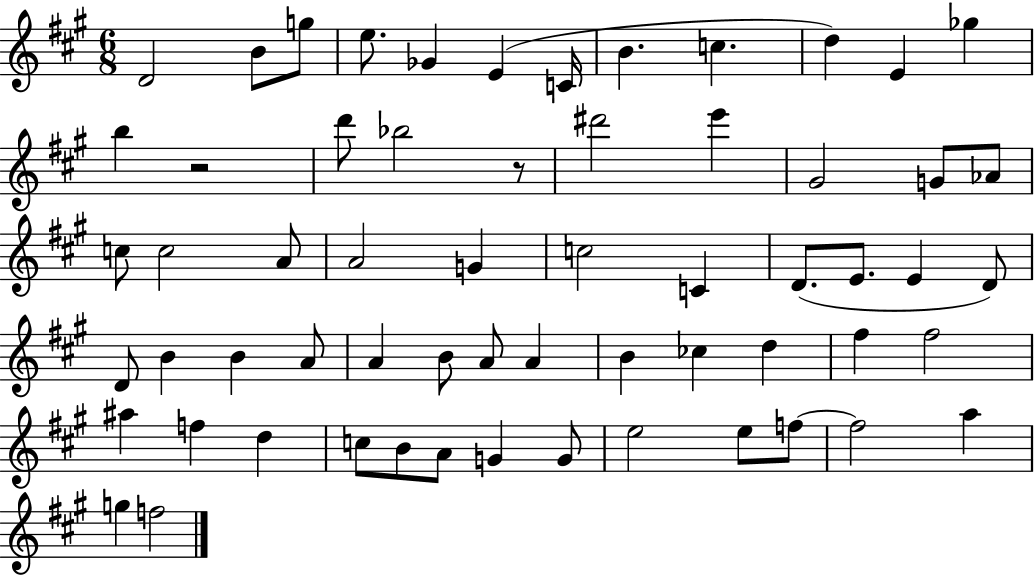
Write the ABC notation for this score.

X:1
T:
M:6/8
L:1/8
K:A
D4 B =g | e3/2 _G2 (E2 =C/2 | B3 =c3 | d2) E2 _g2 |
b2 z4 | d' _b4 z | ^d'4 e'2 | G4 =G _A |
=c =c4 A | A4 =G2 | =c4 =C2 | (D3/2 E3/2 E2 D) |
D B2 B2 A | A2 B A A2 | B2 _c2 d2 | f2 f4 |
^a2 =f2 d2 | =c B A =G2 =G | e4 e =f- | =f4 a2 |
=g2 =f4 |]